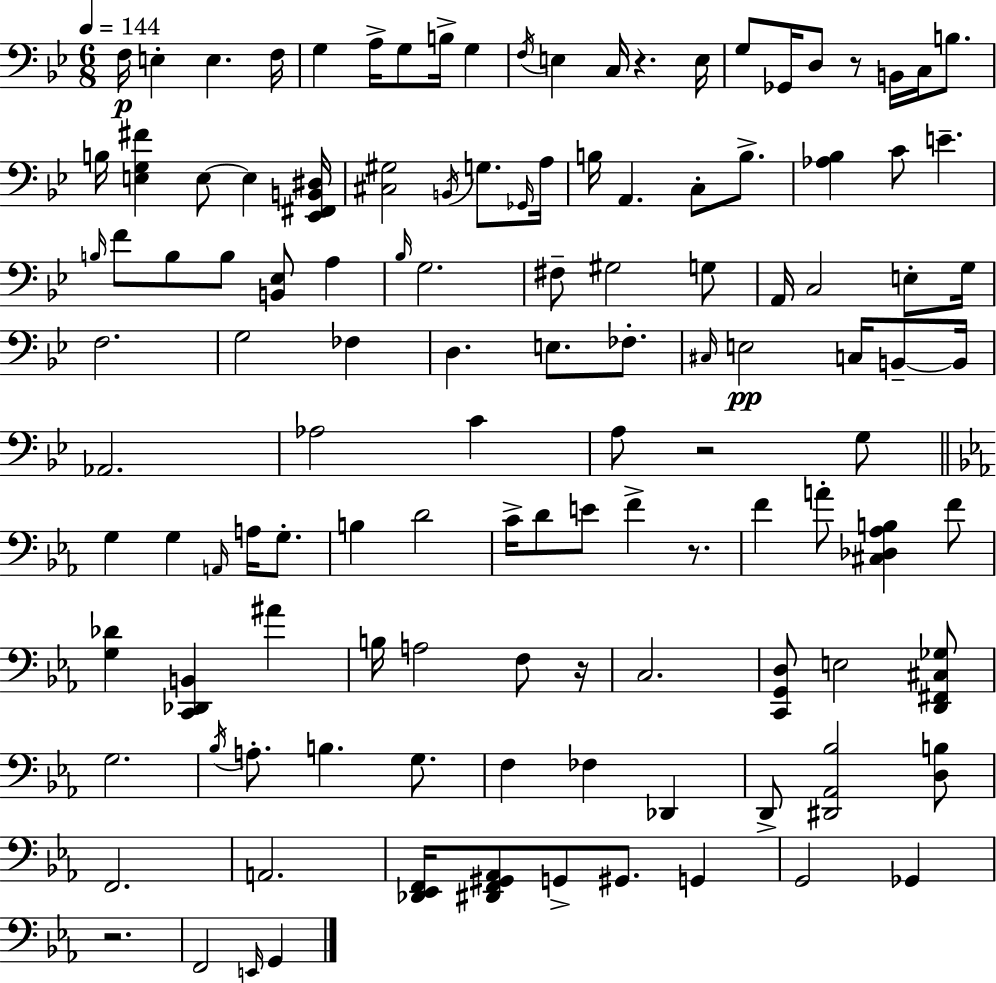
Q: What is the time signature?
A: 6/8